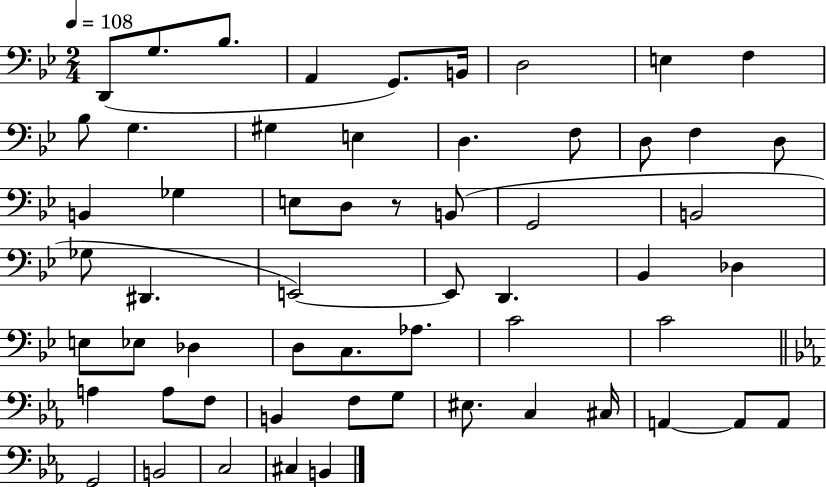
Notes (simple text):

D2/e G3/e. Bb3/e. A2/q G2/e. B2/s D3/h E3/q F3/q Bb3/e G3/q. G#3/q E3/q D3/q. F3/e D3/e F3/q D3/e B2/q Gb3/q E3/e D3/e R/e B2/e G2/h B2/h Gb3/e D#2/q. E2/h E2/e D2/q. Bb2/q Db3/q E3/e Eb3/e Db3/q D3/e C3/e. Ab3/e. C4/h C4/h A3/q A3/e F3/e B2/q F3/e G3/e E#3/e. C3/q C#3/s A2/q A2/e A2/e G2/h B2/h C3/h C#3/q B2/q